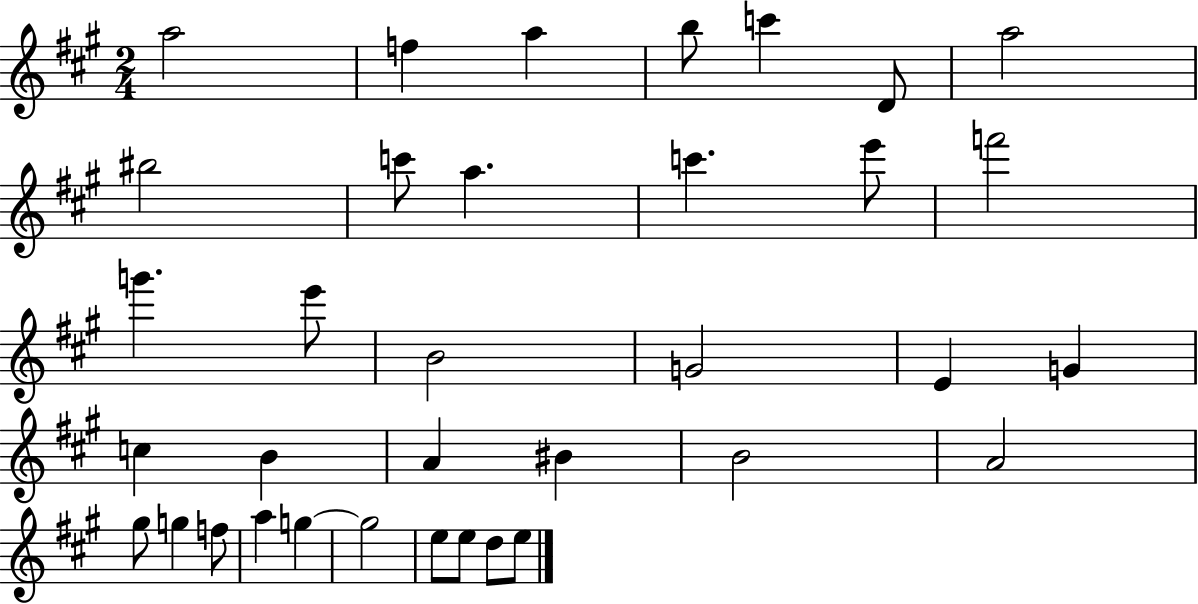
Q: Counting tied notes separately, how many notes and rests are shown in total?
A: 35